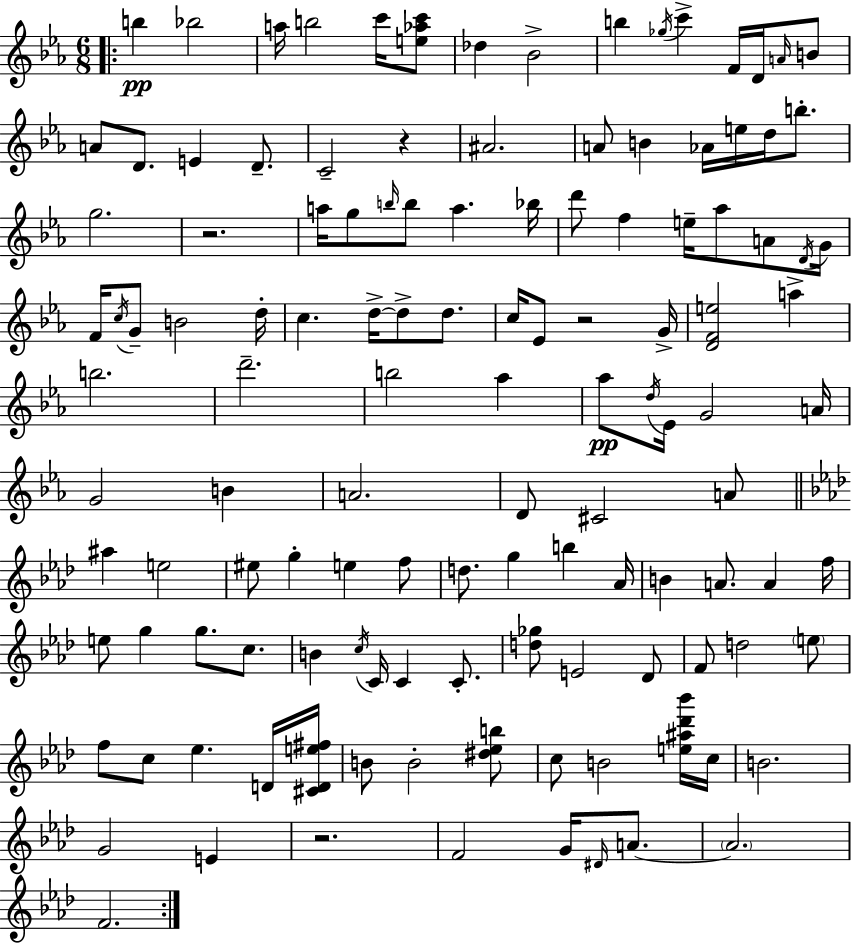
X:1
T:
M:6/8
L:1/8
K:Cm
|: !pp!=b2 _b4 | =a/2 =b4 c'/2 [=e_ac'] | _d2 !accent!B4 | =b2 {/_g/2} !accent!c'2 F/2 D/2 {=A/2} =B |
=A D3/2 =E2 !tenuto!D3/2 | !tenuto!C4 z2 | ^A6 | =A =B2 _A/2 =e/2 d/2 .=b3/2 |
g6 | z6 | =a/2 g {=b/2} =b =a3 _b/2 | d' f2 !tenuto!=e/2 a =A {/D/2} G/2 |
F/2 {/c/2} !tenuto!G =B4 .d/2 | c3 !accent!d/2- !accent!d d3/2 | c/2 E z4 !accent!G/2 | [DF=e]4 !accent!=a2 |
=b6 | !tenuto!d'6 | =b4 a2 | !pp!a {/d/2} E/2 G4 =A/2 |
G4 =B2 | =A6 | D ^C4 =A ||
K:Fm
^a2 =e4 | ^e .g2 =e2 f | =d3/2 g2 =b2 A/2 | =B2 =A3/2 =A2 f/2 |
=e g2 g3/2 c3/2 | =B2 {/c/2} C/2 C2 .C3/2 | [=d_g] =E4 _D | F =d4 =e |
f c e3 =D/2 [^C=D=e^f]/2 | =B .=B4 [^de=b] | c =B4 [=e^ad'_b']/2 c/2 | =B6 |
G4 =E2 | z6 | F4 G/2 {^D/2} =A3/2- | =A6 |
F6 :|